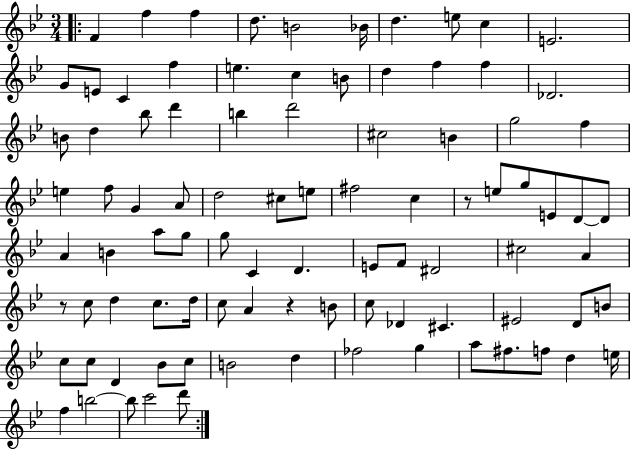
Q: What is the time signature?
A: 3/4